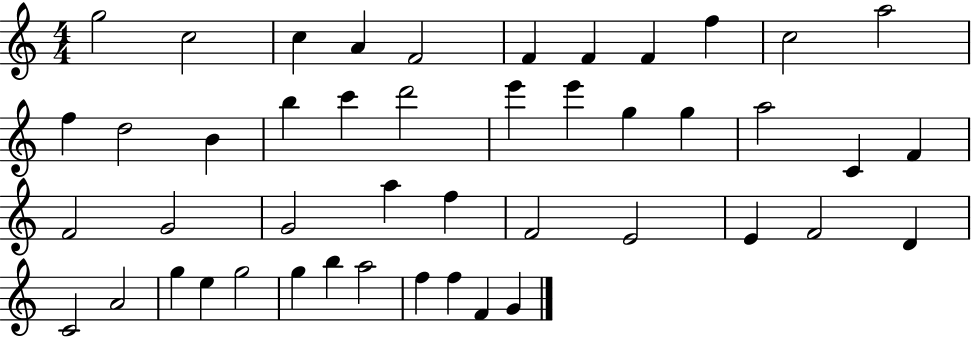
G5/h C5/h C5/q A4/q F4/h F4/q F4/q F4/q F5/q C5/h A5/h F5/q D5/h B4/q B5/q C6/q D6/h E6/q E6/q G5/q G5/q A5/h C4/q F4/q F4/h G4/h G4/h A5/q F5/q F4/h E4/h E4/q F4/h D4/q C4/h A4/h G5/q E5/q G5/h G5/q B5/q A5/h F5/q F5/q F4/q G4/q